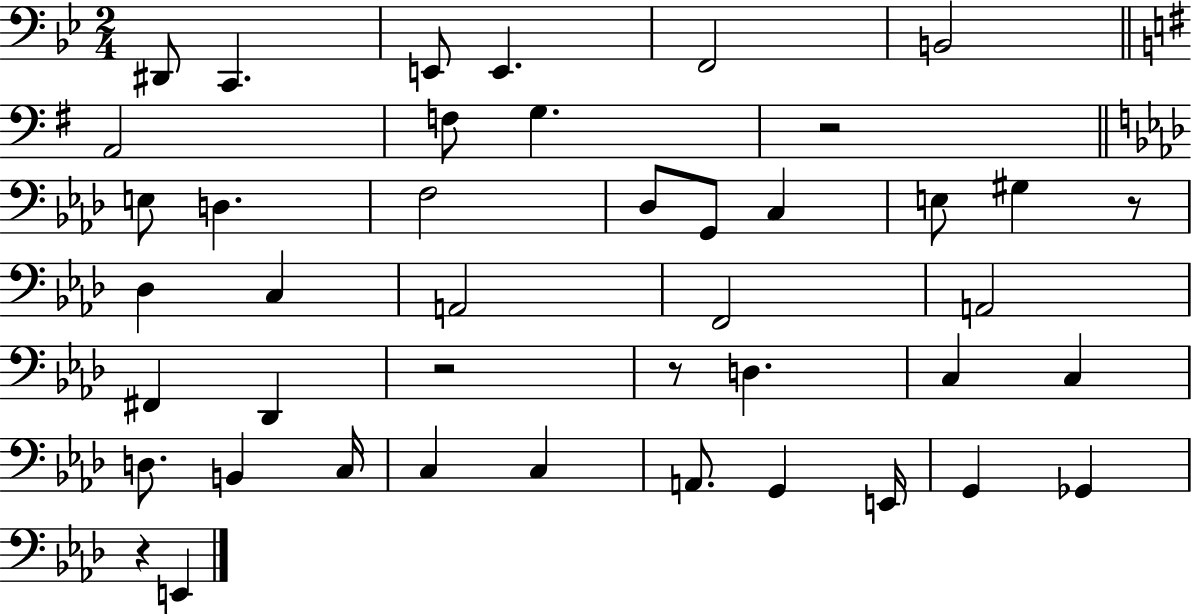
X:1
T:
M:2/4
L:1/8
K:Bb clef=bass
^D,, C,,3 | =E,, =E,,3 | F,,4 | =B,,4 ||
K:G clef=bass
A,,4 | =F, G,3 | z4 ||
K:Fm clef=bass
=E, =D,3 | F,4 | D, G,, C,2 | =E, ^G,2 z |
D,2 C,2 | =A,,4 | F,,4 | =A,,4 |
^F,,2 D,,2 | z4 | z =D,3 | C,2 C,2 |
=D,3/2 =B,,2 C,/2 | C,2 C,2 | =A,,3/2 G,,2 =E,,/2 | G,,2 _G,,2 |
z2 =E,,2 |]